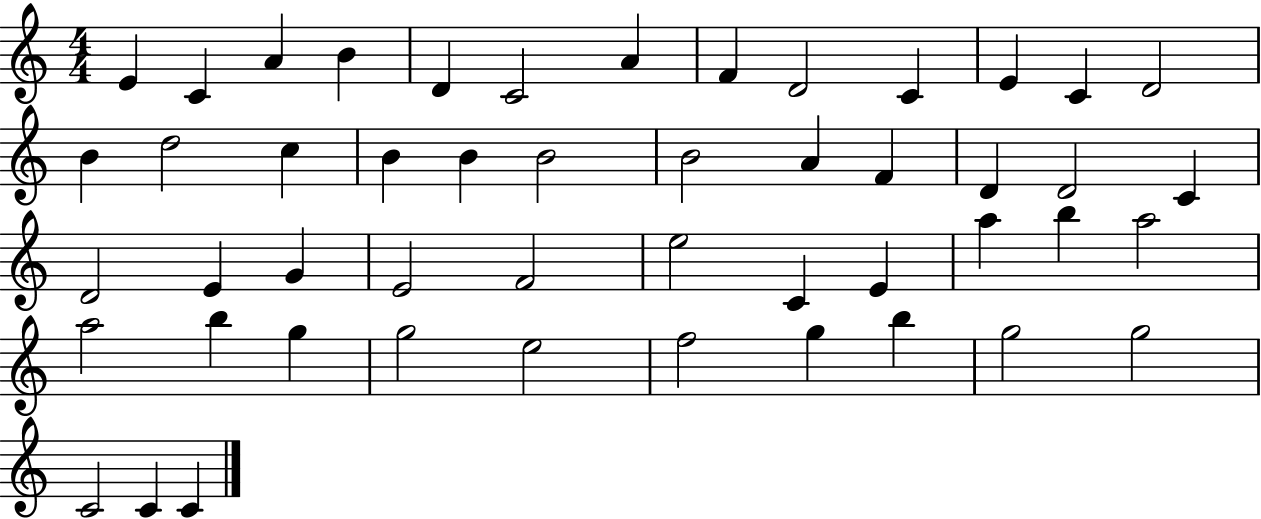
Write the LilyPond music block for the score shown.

{
  \clef treble
  \numericTimeSignature
  \time 4/4
  \key c \major
  e'4 c'4 a'4 b'4 | d'4 c'2 a'4 | f'4 d'2 c'4 | e'4 c'4 d'2 | \break b'4 d''2 c''4 | b'4 b'4 b'2 | b'2 a'4 f'4 | d'4 d'2 c'4 | \break d'2 e'4 g'4 | e'2 f'2 | e''2 c'4 e'4 | a''4 b''4 a''2 | \break a''2 b''4 g''4 | g''2 e''2 | f''2 g''4 b''4 | g''2 g''2 | \break c'2 c'4 c'4 | \bar "|."
}